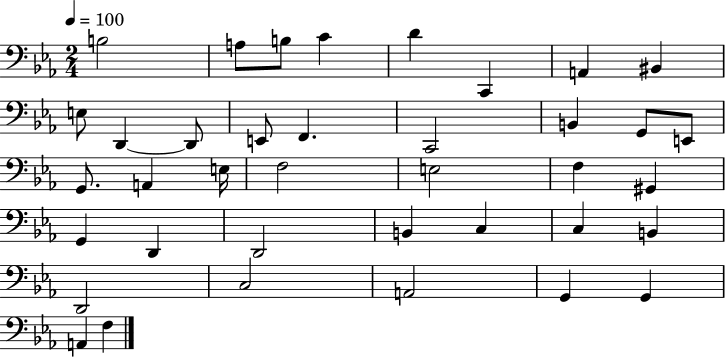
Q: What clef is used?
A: bass